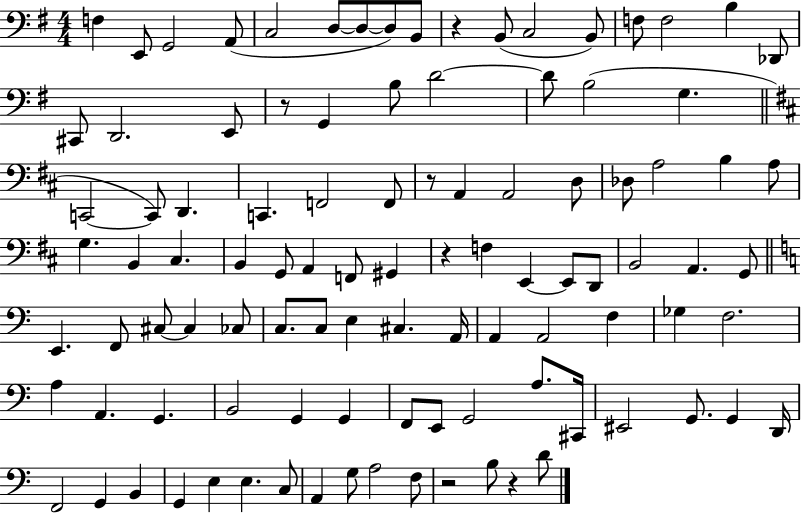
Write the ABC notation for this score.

X:1
T:
M:4/4
L:1/8
K:G clef=bass
=F,2 E,, G,,4 (A,, | C,4 D,- D,- D,) B,, | z2 (B,, C,4 B,,) | =F, =F,4 B,2 _D,, |
^C,, D,,6 E,, | z G,,2 B, D4- | D (B,4 G,3 ||
K:D clef=bass
=C,,4- =C,,) D,,3 | =C,,3 =F,,4 =F,, | z A,,2 A,,4 D, | _D, A,4 B,2 A, |
G,3 B,,2 C,3 | B,,2 G,, A,,2 =F,, ^G,,2 | z2 =F,2 E,,2- E,, D,, | B,,4 A,,3 G,, ||
K:C clef=bass
E,,3 F,, ^C,- ^C,2 _C, | C,3/2 C, E,2 ^C,3 A,,/2 | A,,2 A,,4 F,2 | _G,2 F,6 |
A,2 A,,3 G,,3 | B,,4 G,,2 G,,2 | F,, E,, G,,4 A,3/2 ^C,,/2 | ^E,,4 G,,3/2 G,,2 D,,/2 |
F,,4 G,,2 B,,2 | G,,2 E,2 E,3 C, | A,,2 G, A,4 F, | z4 B, z2 D |]